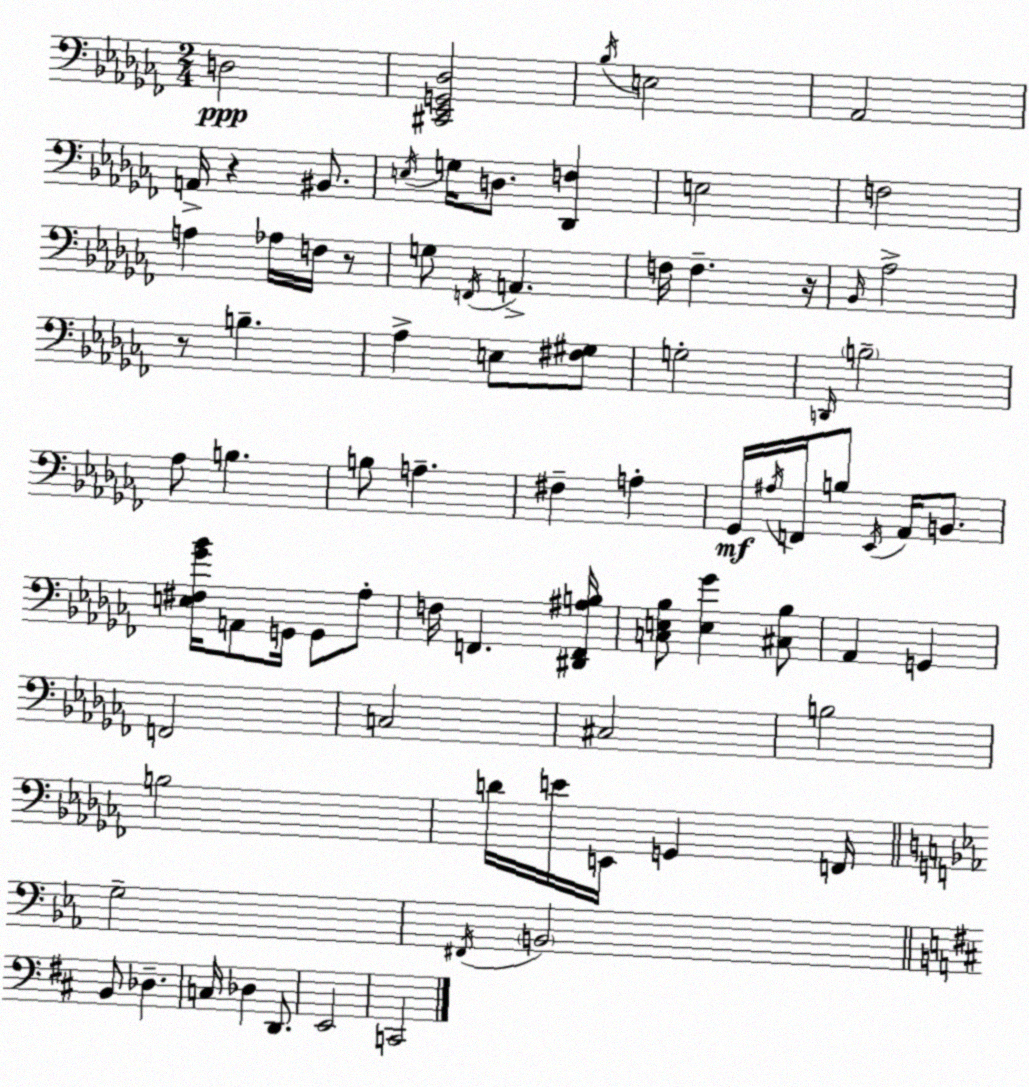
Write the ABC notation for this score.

X:1
T:
M:2/4
L:1/8
K:Abm clef=bass
!ppp!=D,4 | [^C,,E,,=G,,D,]4 | {/B,/2} =E,4 | A,,4 |
!accent!=A,,/2 z2 ^B,,3/2 | {/=E,/2} =G,/2 =D,3/2 [_D,,=F,]2 | =E,4 | =F,4 |
=A,2 _A,/2 =F,/2 z | =G, {/=F,,/2} !accent!=A,,3 | =F,/2 !tenuto!=F,3 z/2 | {B,,/2} !accent!A,4 |
z !tenuto!=B,3 | !accent!A,2 =E, [^F,^G,] | .=G,4 | {=D,,/2} !tenuto!=B,4 |
A, =B,3 | =B, !tenuto!=A,3 | !tenuto!^F,2 .=A,2 | !mf!G,,/2 {/^A,/2} =F,,/2 =B, {/E,,/2} _A,,/2 =B,,3/2 |
[=E,^F,GB]/2 =A,, =G,,/2 =G,, ._A, | =F,/2 =F,,3 [^D,,=F,,^A,=B,]/2 | [=C,=E,B,] [=E,G]2 [^C,B,] | A,,2 =G,,2 |
=F,,4 | =C,4 | ^C,4 | =B,4 |
=B,4 | =D/2 =E/2 =E,,/2 =G,,2 =F,,/2 ||
K:Eb clef=bass
!tenuto!G,4 | {/^F,,/2} =B,,4 ||
K:D clef=bass
B,, !tenuto!_D,3 | =C,/2 _D,2 =D,,3/2 | E,,4 | =C,,4 |]